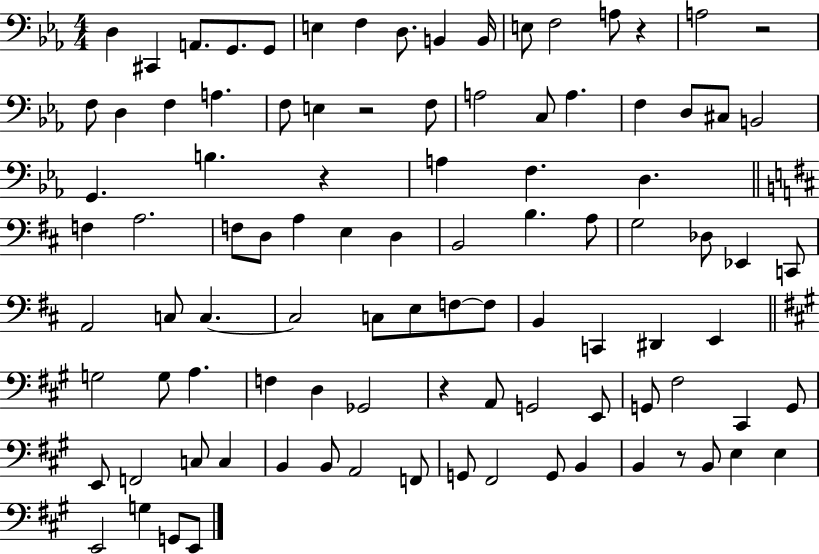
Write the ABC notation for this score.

X:1
T:
M:4/4
L:1/8
K:Eb clef=bass
D,2 ^C,,2 =A,,3/2 G,,3/2 G,, | =E,2 F,2 D,3/2 =B,,2 =B,,/2 | =E, F,4 =A, z2 | =A,4 z4 |
F, D,2 F,2 =A,3 | F, =E,2 z4 F, | =A,4 C, =A,3 | F,2 D, ^C, =B,,4 |
G,,3 =B,3 z2 | =A,2 F,3 D,3 ||
K:D clef=bass
=F,2 A,6 | =F, D, A,2 E,2 D,2 | B,,4 B,3 A, | G,4 _D, _E,,2 =C,, |
A,,4 =C, =C,3- | =C,4 =C, E, =F,- =F, | B,,2 =C,,2 ^D,,2 E,,2 ||
K:A clef=bass
=G,4 =G, A,3 | =F,2 D,2 _G,,4 | z2 A,, =G,,4 E,, | =G,, F,4 C,,2 =G,, |
E,, =F,,4 =C, =C,2 | B,,2 B,, A,,4 =F,, | =G,, F,,4 =G,, B,,2 | B,,2 z B,, E,2 E,2 |
E,,4 =G,2 =G,, E,, |]